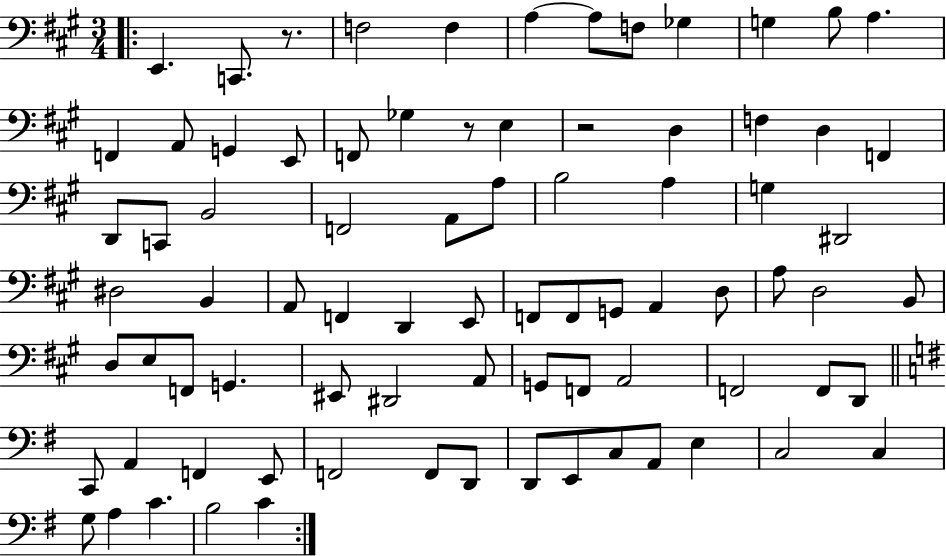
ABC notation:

X:1
T:
M:3/4
L:1/8
K:A clef=bass
|: E,,3 =C,,3/2 z3/2 | =F,4 =F,2 | A,2- A, =F, _G,2 | =G,2 B, A,3 |
=F,,2 A,, =G,,2 E,, | =F,, _G,2 z E,2 | z4 D,2 | =F,2 D,2 =F,,2 |
D,, =C,, B,,4 | =F,,4 A,, A, | B,4 A,2 | =G,2 ^D,,4 |
^D,4 B,,2 | A,, =F,,2 D,,2 E,, | =F,, =F,, =G,, A,,2 D, | A, D,4 B,, |
D, E, =F,, =G,,3 | ^E,, ^D,,4 A,, | =G,, =F,, A,,4 | =F,,4 =F,, D,, ||
K:G clef=bass
C,, A,,2 =F,,2 E,, | =F,,4 =F,, D,, | D,, E,, C, A,, E,2 | C,4 C,2 |
G, A,2 C3 | B,4 C2 :|